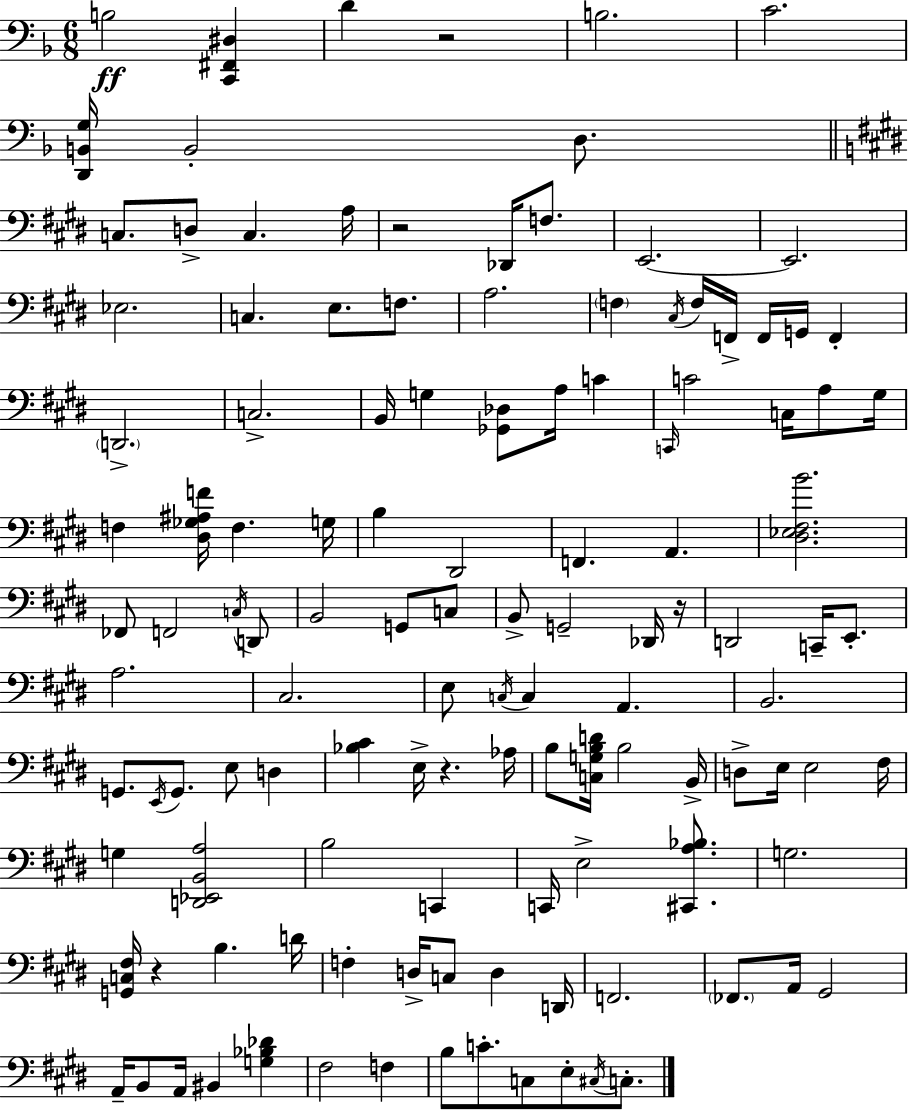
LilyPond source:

{
  \clef bass
  \numericTimeSignature
  \time 6/8
  \key d \minor
  b2\ff <c, fis, dis>4 | d'4 r2 | b2. | c'2. | \break <d, b, g>16 b,2-. d8. | \bar "||" \break \key e \major c8. d8-> c4. a16 | r2 des,16 f8. | e,2.~ | e,2. | \break ees2. | c4. e8. f8. | a2. | \parenthesize f4 \acciaccatura { cis16 } f16 f,16-> f,16 g,16 f,4-. | \break \parenthesize d,2.-> | c2.-> | b,16 g4 <ges, des>8 a16 c'4 | \grace { c,16 } c'2 c16 a8 gis16 | \break f4 <dis ges ais f'>16 f4. g16 | b4 dis,2 | f,4. a,4. | <dis ees fis b'>2. | \break fes,8 f,2 \acciaccatura { c16 } d,8 | b,2 g,8 c8 | b,8-> g,2-- des,16 r16 | d,2 c,16-- e,8.-. | \break a2. | cis2. | e8 \acciaccatura { c16 } c4 a,4. | b,2. | \break g,8. \acciaccatura { e,16 } g,8. e8 d4 | <bes cis'>4 e16-> r4. aes16 | b8 <c g b d'>16 b2 b,16-> | d8-> e16 e2 fis16 | \break g4 <d, ees, b, a>2 | b2 c,4 | c,16 e2-> <cis, a bes>8. | g2. | \break <g, c fis>16 r4 b4. d'16 | f4-. d16-> c8 d4 d,16 | f,2. | \parenthesize fes,8. a,16 gis,2 | \break a,16-- b,8 a,16 bis,4 <g bes des'>4 | fis2 f4 | b8 c'8.-. c8 e8-. \acciaccatura { cis16 } c8.-. | \bar "|."
}